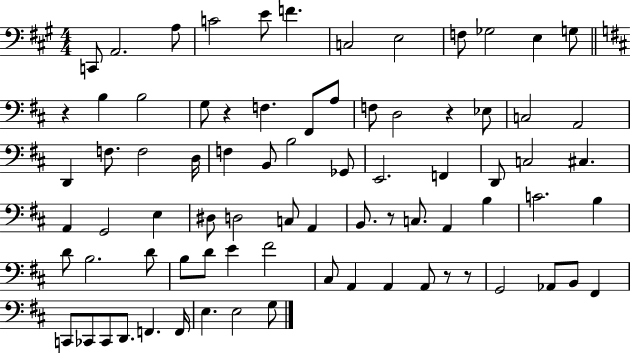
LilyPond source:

{
  \clef bass
  \numericTimeSignature
  \time 4/4
  \key a \major
  c,8 a,2. a8 | c'2 e'8 f'4. | c2 e2 | f8 ges2 e4 g8 | \break \bar "||" \break \key d \major r4 b4 b2 | g8 r4 f4. fis,8 a8 | f8 d2 r4 ees8 | c2 a,2 | \break d,4 f8. f2 d16 | f4 b,8 b2 ges,8 | e,2. f,4 | d,8 c2 cis4. | \break a,4 g,2 e4 | dis8 d2 c8 a,4 | b,8. r8 c8. a,4 b4 | c'2. b4 | \break d'8 b2. d'8 | b8 d'8 e'4 fis'2 | cis8 a,4 a,4 a,8 r8 r8 | g,2 aes,8 b,8 fis,4 | \break c,8 ces,8 ces,8 d,8. f,4. f,16 | e4. e2 g8 | \bar "|."
}